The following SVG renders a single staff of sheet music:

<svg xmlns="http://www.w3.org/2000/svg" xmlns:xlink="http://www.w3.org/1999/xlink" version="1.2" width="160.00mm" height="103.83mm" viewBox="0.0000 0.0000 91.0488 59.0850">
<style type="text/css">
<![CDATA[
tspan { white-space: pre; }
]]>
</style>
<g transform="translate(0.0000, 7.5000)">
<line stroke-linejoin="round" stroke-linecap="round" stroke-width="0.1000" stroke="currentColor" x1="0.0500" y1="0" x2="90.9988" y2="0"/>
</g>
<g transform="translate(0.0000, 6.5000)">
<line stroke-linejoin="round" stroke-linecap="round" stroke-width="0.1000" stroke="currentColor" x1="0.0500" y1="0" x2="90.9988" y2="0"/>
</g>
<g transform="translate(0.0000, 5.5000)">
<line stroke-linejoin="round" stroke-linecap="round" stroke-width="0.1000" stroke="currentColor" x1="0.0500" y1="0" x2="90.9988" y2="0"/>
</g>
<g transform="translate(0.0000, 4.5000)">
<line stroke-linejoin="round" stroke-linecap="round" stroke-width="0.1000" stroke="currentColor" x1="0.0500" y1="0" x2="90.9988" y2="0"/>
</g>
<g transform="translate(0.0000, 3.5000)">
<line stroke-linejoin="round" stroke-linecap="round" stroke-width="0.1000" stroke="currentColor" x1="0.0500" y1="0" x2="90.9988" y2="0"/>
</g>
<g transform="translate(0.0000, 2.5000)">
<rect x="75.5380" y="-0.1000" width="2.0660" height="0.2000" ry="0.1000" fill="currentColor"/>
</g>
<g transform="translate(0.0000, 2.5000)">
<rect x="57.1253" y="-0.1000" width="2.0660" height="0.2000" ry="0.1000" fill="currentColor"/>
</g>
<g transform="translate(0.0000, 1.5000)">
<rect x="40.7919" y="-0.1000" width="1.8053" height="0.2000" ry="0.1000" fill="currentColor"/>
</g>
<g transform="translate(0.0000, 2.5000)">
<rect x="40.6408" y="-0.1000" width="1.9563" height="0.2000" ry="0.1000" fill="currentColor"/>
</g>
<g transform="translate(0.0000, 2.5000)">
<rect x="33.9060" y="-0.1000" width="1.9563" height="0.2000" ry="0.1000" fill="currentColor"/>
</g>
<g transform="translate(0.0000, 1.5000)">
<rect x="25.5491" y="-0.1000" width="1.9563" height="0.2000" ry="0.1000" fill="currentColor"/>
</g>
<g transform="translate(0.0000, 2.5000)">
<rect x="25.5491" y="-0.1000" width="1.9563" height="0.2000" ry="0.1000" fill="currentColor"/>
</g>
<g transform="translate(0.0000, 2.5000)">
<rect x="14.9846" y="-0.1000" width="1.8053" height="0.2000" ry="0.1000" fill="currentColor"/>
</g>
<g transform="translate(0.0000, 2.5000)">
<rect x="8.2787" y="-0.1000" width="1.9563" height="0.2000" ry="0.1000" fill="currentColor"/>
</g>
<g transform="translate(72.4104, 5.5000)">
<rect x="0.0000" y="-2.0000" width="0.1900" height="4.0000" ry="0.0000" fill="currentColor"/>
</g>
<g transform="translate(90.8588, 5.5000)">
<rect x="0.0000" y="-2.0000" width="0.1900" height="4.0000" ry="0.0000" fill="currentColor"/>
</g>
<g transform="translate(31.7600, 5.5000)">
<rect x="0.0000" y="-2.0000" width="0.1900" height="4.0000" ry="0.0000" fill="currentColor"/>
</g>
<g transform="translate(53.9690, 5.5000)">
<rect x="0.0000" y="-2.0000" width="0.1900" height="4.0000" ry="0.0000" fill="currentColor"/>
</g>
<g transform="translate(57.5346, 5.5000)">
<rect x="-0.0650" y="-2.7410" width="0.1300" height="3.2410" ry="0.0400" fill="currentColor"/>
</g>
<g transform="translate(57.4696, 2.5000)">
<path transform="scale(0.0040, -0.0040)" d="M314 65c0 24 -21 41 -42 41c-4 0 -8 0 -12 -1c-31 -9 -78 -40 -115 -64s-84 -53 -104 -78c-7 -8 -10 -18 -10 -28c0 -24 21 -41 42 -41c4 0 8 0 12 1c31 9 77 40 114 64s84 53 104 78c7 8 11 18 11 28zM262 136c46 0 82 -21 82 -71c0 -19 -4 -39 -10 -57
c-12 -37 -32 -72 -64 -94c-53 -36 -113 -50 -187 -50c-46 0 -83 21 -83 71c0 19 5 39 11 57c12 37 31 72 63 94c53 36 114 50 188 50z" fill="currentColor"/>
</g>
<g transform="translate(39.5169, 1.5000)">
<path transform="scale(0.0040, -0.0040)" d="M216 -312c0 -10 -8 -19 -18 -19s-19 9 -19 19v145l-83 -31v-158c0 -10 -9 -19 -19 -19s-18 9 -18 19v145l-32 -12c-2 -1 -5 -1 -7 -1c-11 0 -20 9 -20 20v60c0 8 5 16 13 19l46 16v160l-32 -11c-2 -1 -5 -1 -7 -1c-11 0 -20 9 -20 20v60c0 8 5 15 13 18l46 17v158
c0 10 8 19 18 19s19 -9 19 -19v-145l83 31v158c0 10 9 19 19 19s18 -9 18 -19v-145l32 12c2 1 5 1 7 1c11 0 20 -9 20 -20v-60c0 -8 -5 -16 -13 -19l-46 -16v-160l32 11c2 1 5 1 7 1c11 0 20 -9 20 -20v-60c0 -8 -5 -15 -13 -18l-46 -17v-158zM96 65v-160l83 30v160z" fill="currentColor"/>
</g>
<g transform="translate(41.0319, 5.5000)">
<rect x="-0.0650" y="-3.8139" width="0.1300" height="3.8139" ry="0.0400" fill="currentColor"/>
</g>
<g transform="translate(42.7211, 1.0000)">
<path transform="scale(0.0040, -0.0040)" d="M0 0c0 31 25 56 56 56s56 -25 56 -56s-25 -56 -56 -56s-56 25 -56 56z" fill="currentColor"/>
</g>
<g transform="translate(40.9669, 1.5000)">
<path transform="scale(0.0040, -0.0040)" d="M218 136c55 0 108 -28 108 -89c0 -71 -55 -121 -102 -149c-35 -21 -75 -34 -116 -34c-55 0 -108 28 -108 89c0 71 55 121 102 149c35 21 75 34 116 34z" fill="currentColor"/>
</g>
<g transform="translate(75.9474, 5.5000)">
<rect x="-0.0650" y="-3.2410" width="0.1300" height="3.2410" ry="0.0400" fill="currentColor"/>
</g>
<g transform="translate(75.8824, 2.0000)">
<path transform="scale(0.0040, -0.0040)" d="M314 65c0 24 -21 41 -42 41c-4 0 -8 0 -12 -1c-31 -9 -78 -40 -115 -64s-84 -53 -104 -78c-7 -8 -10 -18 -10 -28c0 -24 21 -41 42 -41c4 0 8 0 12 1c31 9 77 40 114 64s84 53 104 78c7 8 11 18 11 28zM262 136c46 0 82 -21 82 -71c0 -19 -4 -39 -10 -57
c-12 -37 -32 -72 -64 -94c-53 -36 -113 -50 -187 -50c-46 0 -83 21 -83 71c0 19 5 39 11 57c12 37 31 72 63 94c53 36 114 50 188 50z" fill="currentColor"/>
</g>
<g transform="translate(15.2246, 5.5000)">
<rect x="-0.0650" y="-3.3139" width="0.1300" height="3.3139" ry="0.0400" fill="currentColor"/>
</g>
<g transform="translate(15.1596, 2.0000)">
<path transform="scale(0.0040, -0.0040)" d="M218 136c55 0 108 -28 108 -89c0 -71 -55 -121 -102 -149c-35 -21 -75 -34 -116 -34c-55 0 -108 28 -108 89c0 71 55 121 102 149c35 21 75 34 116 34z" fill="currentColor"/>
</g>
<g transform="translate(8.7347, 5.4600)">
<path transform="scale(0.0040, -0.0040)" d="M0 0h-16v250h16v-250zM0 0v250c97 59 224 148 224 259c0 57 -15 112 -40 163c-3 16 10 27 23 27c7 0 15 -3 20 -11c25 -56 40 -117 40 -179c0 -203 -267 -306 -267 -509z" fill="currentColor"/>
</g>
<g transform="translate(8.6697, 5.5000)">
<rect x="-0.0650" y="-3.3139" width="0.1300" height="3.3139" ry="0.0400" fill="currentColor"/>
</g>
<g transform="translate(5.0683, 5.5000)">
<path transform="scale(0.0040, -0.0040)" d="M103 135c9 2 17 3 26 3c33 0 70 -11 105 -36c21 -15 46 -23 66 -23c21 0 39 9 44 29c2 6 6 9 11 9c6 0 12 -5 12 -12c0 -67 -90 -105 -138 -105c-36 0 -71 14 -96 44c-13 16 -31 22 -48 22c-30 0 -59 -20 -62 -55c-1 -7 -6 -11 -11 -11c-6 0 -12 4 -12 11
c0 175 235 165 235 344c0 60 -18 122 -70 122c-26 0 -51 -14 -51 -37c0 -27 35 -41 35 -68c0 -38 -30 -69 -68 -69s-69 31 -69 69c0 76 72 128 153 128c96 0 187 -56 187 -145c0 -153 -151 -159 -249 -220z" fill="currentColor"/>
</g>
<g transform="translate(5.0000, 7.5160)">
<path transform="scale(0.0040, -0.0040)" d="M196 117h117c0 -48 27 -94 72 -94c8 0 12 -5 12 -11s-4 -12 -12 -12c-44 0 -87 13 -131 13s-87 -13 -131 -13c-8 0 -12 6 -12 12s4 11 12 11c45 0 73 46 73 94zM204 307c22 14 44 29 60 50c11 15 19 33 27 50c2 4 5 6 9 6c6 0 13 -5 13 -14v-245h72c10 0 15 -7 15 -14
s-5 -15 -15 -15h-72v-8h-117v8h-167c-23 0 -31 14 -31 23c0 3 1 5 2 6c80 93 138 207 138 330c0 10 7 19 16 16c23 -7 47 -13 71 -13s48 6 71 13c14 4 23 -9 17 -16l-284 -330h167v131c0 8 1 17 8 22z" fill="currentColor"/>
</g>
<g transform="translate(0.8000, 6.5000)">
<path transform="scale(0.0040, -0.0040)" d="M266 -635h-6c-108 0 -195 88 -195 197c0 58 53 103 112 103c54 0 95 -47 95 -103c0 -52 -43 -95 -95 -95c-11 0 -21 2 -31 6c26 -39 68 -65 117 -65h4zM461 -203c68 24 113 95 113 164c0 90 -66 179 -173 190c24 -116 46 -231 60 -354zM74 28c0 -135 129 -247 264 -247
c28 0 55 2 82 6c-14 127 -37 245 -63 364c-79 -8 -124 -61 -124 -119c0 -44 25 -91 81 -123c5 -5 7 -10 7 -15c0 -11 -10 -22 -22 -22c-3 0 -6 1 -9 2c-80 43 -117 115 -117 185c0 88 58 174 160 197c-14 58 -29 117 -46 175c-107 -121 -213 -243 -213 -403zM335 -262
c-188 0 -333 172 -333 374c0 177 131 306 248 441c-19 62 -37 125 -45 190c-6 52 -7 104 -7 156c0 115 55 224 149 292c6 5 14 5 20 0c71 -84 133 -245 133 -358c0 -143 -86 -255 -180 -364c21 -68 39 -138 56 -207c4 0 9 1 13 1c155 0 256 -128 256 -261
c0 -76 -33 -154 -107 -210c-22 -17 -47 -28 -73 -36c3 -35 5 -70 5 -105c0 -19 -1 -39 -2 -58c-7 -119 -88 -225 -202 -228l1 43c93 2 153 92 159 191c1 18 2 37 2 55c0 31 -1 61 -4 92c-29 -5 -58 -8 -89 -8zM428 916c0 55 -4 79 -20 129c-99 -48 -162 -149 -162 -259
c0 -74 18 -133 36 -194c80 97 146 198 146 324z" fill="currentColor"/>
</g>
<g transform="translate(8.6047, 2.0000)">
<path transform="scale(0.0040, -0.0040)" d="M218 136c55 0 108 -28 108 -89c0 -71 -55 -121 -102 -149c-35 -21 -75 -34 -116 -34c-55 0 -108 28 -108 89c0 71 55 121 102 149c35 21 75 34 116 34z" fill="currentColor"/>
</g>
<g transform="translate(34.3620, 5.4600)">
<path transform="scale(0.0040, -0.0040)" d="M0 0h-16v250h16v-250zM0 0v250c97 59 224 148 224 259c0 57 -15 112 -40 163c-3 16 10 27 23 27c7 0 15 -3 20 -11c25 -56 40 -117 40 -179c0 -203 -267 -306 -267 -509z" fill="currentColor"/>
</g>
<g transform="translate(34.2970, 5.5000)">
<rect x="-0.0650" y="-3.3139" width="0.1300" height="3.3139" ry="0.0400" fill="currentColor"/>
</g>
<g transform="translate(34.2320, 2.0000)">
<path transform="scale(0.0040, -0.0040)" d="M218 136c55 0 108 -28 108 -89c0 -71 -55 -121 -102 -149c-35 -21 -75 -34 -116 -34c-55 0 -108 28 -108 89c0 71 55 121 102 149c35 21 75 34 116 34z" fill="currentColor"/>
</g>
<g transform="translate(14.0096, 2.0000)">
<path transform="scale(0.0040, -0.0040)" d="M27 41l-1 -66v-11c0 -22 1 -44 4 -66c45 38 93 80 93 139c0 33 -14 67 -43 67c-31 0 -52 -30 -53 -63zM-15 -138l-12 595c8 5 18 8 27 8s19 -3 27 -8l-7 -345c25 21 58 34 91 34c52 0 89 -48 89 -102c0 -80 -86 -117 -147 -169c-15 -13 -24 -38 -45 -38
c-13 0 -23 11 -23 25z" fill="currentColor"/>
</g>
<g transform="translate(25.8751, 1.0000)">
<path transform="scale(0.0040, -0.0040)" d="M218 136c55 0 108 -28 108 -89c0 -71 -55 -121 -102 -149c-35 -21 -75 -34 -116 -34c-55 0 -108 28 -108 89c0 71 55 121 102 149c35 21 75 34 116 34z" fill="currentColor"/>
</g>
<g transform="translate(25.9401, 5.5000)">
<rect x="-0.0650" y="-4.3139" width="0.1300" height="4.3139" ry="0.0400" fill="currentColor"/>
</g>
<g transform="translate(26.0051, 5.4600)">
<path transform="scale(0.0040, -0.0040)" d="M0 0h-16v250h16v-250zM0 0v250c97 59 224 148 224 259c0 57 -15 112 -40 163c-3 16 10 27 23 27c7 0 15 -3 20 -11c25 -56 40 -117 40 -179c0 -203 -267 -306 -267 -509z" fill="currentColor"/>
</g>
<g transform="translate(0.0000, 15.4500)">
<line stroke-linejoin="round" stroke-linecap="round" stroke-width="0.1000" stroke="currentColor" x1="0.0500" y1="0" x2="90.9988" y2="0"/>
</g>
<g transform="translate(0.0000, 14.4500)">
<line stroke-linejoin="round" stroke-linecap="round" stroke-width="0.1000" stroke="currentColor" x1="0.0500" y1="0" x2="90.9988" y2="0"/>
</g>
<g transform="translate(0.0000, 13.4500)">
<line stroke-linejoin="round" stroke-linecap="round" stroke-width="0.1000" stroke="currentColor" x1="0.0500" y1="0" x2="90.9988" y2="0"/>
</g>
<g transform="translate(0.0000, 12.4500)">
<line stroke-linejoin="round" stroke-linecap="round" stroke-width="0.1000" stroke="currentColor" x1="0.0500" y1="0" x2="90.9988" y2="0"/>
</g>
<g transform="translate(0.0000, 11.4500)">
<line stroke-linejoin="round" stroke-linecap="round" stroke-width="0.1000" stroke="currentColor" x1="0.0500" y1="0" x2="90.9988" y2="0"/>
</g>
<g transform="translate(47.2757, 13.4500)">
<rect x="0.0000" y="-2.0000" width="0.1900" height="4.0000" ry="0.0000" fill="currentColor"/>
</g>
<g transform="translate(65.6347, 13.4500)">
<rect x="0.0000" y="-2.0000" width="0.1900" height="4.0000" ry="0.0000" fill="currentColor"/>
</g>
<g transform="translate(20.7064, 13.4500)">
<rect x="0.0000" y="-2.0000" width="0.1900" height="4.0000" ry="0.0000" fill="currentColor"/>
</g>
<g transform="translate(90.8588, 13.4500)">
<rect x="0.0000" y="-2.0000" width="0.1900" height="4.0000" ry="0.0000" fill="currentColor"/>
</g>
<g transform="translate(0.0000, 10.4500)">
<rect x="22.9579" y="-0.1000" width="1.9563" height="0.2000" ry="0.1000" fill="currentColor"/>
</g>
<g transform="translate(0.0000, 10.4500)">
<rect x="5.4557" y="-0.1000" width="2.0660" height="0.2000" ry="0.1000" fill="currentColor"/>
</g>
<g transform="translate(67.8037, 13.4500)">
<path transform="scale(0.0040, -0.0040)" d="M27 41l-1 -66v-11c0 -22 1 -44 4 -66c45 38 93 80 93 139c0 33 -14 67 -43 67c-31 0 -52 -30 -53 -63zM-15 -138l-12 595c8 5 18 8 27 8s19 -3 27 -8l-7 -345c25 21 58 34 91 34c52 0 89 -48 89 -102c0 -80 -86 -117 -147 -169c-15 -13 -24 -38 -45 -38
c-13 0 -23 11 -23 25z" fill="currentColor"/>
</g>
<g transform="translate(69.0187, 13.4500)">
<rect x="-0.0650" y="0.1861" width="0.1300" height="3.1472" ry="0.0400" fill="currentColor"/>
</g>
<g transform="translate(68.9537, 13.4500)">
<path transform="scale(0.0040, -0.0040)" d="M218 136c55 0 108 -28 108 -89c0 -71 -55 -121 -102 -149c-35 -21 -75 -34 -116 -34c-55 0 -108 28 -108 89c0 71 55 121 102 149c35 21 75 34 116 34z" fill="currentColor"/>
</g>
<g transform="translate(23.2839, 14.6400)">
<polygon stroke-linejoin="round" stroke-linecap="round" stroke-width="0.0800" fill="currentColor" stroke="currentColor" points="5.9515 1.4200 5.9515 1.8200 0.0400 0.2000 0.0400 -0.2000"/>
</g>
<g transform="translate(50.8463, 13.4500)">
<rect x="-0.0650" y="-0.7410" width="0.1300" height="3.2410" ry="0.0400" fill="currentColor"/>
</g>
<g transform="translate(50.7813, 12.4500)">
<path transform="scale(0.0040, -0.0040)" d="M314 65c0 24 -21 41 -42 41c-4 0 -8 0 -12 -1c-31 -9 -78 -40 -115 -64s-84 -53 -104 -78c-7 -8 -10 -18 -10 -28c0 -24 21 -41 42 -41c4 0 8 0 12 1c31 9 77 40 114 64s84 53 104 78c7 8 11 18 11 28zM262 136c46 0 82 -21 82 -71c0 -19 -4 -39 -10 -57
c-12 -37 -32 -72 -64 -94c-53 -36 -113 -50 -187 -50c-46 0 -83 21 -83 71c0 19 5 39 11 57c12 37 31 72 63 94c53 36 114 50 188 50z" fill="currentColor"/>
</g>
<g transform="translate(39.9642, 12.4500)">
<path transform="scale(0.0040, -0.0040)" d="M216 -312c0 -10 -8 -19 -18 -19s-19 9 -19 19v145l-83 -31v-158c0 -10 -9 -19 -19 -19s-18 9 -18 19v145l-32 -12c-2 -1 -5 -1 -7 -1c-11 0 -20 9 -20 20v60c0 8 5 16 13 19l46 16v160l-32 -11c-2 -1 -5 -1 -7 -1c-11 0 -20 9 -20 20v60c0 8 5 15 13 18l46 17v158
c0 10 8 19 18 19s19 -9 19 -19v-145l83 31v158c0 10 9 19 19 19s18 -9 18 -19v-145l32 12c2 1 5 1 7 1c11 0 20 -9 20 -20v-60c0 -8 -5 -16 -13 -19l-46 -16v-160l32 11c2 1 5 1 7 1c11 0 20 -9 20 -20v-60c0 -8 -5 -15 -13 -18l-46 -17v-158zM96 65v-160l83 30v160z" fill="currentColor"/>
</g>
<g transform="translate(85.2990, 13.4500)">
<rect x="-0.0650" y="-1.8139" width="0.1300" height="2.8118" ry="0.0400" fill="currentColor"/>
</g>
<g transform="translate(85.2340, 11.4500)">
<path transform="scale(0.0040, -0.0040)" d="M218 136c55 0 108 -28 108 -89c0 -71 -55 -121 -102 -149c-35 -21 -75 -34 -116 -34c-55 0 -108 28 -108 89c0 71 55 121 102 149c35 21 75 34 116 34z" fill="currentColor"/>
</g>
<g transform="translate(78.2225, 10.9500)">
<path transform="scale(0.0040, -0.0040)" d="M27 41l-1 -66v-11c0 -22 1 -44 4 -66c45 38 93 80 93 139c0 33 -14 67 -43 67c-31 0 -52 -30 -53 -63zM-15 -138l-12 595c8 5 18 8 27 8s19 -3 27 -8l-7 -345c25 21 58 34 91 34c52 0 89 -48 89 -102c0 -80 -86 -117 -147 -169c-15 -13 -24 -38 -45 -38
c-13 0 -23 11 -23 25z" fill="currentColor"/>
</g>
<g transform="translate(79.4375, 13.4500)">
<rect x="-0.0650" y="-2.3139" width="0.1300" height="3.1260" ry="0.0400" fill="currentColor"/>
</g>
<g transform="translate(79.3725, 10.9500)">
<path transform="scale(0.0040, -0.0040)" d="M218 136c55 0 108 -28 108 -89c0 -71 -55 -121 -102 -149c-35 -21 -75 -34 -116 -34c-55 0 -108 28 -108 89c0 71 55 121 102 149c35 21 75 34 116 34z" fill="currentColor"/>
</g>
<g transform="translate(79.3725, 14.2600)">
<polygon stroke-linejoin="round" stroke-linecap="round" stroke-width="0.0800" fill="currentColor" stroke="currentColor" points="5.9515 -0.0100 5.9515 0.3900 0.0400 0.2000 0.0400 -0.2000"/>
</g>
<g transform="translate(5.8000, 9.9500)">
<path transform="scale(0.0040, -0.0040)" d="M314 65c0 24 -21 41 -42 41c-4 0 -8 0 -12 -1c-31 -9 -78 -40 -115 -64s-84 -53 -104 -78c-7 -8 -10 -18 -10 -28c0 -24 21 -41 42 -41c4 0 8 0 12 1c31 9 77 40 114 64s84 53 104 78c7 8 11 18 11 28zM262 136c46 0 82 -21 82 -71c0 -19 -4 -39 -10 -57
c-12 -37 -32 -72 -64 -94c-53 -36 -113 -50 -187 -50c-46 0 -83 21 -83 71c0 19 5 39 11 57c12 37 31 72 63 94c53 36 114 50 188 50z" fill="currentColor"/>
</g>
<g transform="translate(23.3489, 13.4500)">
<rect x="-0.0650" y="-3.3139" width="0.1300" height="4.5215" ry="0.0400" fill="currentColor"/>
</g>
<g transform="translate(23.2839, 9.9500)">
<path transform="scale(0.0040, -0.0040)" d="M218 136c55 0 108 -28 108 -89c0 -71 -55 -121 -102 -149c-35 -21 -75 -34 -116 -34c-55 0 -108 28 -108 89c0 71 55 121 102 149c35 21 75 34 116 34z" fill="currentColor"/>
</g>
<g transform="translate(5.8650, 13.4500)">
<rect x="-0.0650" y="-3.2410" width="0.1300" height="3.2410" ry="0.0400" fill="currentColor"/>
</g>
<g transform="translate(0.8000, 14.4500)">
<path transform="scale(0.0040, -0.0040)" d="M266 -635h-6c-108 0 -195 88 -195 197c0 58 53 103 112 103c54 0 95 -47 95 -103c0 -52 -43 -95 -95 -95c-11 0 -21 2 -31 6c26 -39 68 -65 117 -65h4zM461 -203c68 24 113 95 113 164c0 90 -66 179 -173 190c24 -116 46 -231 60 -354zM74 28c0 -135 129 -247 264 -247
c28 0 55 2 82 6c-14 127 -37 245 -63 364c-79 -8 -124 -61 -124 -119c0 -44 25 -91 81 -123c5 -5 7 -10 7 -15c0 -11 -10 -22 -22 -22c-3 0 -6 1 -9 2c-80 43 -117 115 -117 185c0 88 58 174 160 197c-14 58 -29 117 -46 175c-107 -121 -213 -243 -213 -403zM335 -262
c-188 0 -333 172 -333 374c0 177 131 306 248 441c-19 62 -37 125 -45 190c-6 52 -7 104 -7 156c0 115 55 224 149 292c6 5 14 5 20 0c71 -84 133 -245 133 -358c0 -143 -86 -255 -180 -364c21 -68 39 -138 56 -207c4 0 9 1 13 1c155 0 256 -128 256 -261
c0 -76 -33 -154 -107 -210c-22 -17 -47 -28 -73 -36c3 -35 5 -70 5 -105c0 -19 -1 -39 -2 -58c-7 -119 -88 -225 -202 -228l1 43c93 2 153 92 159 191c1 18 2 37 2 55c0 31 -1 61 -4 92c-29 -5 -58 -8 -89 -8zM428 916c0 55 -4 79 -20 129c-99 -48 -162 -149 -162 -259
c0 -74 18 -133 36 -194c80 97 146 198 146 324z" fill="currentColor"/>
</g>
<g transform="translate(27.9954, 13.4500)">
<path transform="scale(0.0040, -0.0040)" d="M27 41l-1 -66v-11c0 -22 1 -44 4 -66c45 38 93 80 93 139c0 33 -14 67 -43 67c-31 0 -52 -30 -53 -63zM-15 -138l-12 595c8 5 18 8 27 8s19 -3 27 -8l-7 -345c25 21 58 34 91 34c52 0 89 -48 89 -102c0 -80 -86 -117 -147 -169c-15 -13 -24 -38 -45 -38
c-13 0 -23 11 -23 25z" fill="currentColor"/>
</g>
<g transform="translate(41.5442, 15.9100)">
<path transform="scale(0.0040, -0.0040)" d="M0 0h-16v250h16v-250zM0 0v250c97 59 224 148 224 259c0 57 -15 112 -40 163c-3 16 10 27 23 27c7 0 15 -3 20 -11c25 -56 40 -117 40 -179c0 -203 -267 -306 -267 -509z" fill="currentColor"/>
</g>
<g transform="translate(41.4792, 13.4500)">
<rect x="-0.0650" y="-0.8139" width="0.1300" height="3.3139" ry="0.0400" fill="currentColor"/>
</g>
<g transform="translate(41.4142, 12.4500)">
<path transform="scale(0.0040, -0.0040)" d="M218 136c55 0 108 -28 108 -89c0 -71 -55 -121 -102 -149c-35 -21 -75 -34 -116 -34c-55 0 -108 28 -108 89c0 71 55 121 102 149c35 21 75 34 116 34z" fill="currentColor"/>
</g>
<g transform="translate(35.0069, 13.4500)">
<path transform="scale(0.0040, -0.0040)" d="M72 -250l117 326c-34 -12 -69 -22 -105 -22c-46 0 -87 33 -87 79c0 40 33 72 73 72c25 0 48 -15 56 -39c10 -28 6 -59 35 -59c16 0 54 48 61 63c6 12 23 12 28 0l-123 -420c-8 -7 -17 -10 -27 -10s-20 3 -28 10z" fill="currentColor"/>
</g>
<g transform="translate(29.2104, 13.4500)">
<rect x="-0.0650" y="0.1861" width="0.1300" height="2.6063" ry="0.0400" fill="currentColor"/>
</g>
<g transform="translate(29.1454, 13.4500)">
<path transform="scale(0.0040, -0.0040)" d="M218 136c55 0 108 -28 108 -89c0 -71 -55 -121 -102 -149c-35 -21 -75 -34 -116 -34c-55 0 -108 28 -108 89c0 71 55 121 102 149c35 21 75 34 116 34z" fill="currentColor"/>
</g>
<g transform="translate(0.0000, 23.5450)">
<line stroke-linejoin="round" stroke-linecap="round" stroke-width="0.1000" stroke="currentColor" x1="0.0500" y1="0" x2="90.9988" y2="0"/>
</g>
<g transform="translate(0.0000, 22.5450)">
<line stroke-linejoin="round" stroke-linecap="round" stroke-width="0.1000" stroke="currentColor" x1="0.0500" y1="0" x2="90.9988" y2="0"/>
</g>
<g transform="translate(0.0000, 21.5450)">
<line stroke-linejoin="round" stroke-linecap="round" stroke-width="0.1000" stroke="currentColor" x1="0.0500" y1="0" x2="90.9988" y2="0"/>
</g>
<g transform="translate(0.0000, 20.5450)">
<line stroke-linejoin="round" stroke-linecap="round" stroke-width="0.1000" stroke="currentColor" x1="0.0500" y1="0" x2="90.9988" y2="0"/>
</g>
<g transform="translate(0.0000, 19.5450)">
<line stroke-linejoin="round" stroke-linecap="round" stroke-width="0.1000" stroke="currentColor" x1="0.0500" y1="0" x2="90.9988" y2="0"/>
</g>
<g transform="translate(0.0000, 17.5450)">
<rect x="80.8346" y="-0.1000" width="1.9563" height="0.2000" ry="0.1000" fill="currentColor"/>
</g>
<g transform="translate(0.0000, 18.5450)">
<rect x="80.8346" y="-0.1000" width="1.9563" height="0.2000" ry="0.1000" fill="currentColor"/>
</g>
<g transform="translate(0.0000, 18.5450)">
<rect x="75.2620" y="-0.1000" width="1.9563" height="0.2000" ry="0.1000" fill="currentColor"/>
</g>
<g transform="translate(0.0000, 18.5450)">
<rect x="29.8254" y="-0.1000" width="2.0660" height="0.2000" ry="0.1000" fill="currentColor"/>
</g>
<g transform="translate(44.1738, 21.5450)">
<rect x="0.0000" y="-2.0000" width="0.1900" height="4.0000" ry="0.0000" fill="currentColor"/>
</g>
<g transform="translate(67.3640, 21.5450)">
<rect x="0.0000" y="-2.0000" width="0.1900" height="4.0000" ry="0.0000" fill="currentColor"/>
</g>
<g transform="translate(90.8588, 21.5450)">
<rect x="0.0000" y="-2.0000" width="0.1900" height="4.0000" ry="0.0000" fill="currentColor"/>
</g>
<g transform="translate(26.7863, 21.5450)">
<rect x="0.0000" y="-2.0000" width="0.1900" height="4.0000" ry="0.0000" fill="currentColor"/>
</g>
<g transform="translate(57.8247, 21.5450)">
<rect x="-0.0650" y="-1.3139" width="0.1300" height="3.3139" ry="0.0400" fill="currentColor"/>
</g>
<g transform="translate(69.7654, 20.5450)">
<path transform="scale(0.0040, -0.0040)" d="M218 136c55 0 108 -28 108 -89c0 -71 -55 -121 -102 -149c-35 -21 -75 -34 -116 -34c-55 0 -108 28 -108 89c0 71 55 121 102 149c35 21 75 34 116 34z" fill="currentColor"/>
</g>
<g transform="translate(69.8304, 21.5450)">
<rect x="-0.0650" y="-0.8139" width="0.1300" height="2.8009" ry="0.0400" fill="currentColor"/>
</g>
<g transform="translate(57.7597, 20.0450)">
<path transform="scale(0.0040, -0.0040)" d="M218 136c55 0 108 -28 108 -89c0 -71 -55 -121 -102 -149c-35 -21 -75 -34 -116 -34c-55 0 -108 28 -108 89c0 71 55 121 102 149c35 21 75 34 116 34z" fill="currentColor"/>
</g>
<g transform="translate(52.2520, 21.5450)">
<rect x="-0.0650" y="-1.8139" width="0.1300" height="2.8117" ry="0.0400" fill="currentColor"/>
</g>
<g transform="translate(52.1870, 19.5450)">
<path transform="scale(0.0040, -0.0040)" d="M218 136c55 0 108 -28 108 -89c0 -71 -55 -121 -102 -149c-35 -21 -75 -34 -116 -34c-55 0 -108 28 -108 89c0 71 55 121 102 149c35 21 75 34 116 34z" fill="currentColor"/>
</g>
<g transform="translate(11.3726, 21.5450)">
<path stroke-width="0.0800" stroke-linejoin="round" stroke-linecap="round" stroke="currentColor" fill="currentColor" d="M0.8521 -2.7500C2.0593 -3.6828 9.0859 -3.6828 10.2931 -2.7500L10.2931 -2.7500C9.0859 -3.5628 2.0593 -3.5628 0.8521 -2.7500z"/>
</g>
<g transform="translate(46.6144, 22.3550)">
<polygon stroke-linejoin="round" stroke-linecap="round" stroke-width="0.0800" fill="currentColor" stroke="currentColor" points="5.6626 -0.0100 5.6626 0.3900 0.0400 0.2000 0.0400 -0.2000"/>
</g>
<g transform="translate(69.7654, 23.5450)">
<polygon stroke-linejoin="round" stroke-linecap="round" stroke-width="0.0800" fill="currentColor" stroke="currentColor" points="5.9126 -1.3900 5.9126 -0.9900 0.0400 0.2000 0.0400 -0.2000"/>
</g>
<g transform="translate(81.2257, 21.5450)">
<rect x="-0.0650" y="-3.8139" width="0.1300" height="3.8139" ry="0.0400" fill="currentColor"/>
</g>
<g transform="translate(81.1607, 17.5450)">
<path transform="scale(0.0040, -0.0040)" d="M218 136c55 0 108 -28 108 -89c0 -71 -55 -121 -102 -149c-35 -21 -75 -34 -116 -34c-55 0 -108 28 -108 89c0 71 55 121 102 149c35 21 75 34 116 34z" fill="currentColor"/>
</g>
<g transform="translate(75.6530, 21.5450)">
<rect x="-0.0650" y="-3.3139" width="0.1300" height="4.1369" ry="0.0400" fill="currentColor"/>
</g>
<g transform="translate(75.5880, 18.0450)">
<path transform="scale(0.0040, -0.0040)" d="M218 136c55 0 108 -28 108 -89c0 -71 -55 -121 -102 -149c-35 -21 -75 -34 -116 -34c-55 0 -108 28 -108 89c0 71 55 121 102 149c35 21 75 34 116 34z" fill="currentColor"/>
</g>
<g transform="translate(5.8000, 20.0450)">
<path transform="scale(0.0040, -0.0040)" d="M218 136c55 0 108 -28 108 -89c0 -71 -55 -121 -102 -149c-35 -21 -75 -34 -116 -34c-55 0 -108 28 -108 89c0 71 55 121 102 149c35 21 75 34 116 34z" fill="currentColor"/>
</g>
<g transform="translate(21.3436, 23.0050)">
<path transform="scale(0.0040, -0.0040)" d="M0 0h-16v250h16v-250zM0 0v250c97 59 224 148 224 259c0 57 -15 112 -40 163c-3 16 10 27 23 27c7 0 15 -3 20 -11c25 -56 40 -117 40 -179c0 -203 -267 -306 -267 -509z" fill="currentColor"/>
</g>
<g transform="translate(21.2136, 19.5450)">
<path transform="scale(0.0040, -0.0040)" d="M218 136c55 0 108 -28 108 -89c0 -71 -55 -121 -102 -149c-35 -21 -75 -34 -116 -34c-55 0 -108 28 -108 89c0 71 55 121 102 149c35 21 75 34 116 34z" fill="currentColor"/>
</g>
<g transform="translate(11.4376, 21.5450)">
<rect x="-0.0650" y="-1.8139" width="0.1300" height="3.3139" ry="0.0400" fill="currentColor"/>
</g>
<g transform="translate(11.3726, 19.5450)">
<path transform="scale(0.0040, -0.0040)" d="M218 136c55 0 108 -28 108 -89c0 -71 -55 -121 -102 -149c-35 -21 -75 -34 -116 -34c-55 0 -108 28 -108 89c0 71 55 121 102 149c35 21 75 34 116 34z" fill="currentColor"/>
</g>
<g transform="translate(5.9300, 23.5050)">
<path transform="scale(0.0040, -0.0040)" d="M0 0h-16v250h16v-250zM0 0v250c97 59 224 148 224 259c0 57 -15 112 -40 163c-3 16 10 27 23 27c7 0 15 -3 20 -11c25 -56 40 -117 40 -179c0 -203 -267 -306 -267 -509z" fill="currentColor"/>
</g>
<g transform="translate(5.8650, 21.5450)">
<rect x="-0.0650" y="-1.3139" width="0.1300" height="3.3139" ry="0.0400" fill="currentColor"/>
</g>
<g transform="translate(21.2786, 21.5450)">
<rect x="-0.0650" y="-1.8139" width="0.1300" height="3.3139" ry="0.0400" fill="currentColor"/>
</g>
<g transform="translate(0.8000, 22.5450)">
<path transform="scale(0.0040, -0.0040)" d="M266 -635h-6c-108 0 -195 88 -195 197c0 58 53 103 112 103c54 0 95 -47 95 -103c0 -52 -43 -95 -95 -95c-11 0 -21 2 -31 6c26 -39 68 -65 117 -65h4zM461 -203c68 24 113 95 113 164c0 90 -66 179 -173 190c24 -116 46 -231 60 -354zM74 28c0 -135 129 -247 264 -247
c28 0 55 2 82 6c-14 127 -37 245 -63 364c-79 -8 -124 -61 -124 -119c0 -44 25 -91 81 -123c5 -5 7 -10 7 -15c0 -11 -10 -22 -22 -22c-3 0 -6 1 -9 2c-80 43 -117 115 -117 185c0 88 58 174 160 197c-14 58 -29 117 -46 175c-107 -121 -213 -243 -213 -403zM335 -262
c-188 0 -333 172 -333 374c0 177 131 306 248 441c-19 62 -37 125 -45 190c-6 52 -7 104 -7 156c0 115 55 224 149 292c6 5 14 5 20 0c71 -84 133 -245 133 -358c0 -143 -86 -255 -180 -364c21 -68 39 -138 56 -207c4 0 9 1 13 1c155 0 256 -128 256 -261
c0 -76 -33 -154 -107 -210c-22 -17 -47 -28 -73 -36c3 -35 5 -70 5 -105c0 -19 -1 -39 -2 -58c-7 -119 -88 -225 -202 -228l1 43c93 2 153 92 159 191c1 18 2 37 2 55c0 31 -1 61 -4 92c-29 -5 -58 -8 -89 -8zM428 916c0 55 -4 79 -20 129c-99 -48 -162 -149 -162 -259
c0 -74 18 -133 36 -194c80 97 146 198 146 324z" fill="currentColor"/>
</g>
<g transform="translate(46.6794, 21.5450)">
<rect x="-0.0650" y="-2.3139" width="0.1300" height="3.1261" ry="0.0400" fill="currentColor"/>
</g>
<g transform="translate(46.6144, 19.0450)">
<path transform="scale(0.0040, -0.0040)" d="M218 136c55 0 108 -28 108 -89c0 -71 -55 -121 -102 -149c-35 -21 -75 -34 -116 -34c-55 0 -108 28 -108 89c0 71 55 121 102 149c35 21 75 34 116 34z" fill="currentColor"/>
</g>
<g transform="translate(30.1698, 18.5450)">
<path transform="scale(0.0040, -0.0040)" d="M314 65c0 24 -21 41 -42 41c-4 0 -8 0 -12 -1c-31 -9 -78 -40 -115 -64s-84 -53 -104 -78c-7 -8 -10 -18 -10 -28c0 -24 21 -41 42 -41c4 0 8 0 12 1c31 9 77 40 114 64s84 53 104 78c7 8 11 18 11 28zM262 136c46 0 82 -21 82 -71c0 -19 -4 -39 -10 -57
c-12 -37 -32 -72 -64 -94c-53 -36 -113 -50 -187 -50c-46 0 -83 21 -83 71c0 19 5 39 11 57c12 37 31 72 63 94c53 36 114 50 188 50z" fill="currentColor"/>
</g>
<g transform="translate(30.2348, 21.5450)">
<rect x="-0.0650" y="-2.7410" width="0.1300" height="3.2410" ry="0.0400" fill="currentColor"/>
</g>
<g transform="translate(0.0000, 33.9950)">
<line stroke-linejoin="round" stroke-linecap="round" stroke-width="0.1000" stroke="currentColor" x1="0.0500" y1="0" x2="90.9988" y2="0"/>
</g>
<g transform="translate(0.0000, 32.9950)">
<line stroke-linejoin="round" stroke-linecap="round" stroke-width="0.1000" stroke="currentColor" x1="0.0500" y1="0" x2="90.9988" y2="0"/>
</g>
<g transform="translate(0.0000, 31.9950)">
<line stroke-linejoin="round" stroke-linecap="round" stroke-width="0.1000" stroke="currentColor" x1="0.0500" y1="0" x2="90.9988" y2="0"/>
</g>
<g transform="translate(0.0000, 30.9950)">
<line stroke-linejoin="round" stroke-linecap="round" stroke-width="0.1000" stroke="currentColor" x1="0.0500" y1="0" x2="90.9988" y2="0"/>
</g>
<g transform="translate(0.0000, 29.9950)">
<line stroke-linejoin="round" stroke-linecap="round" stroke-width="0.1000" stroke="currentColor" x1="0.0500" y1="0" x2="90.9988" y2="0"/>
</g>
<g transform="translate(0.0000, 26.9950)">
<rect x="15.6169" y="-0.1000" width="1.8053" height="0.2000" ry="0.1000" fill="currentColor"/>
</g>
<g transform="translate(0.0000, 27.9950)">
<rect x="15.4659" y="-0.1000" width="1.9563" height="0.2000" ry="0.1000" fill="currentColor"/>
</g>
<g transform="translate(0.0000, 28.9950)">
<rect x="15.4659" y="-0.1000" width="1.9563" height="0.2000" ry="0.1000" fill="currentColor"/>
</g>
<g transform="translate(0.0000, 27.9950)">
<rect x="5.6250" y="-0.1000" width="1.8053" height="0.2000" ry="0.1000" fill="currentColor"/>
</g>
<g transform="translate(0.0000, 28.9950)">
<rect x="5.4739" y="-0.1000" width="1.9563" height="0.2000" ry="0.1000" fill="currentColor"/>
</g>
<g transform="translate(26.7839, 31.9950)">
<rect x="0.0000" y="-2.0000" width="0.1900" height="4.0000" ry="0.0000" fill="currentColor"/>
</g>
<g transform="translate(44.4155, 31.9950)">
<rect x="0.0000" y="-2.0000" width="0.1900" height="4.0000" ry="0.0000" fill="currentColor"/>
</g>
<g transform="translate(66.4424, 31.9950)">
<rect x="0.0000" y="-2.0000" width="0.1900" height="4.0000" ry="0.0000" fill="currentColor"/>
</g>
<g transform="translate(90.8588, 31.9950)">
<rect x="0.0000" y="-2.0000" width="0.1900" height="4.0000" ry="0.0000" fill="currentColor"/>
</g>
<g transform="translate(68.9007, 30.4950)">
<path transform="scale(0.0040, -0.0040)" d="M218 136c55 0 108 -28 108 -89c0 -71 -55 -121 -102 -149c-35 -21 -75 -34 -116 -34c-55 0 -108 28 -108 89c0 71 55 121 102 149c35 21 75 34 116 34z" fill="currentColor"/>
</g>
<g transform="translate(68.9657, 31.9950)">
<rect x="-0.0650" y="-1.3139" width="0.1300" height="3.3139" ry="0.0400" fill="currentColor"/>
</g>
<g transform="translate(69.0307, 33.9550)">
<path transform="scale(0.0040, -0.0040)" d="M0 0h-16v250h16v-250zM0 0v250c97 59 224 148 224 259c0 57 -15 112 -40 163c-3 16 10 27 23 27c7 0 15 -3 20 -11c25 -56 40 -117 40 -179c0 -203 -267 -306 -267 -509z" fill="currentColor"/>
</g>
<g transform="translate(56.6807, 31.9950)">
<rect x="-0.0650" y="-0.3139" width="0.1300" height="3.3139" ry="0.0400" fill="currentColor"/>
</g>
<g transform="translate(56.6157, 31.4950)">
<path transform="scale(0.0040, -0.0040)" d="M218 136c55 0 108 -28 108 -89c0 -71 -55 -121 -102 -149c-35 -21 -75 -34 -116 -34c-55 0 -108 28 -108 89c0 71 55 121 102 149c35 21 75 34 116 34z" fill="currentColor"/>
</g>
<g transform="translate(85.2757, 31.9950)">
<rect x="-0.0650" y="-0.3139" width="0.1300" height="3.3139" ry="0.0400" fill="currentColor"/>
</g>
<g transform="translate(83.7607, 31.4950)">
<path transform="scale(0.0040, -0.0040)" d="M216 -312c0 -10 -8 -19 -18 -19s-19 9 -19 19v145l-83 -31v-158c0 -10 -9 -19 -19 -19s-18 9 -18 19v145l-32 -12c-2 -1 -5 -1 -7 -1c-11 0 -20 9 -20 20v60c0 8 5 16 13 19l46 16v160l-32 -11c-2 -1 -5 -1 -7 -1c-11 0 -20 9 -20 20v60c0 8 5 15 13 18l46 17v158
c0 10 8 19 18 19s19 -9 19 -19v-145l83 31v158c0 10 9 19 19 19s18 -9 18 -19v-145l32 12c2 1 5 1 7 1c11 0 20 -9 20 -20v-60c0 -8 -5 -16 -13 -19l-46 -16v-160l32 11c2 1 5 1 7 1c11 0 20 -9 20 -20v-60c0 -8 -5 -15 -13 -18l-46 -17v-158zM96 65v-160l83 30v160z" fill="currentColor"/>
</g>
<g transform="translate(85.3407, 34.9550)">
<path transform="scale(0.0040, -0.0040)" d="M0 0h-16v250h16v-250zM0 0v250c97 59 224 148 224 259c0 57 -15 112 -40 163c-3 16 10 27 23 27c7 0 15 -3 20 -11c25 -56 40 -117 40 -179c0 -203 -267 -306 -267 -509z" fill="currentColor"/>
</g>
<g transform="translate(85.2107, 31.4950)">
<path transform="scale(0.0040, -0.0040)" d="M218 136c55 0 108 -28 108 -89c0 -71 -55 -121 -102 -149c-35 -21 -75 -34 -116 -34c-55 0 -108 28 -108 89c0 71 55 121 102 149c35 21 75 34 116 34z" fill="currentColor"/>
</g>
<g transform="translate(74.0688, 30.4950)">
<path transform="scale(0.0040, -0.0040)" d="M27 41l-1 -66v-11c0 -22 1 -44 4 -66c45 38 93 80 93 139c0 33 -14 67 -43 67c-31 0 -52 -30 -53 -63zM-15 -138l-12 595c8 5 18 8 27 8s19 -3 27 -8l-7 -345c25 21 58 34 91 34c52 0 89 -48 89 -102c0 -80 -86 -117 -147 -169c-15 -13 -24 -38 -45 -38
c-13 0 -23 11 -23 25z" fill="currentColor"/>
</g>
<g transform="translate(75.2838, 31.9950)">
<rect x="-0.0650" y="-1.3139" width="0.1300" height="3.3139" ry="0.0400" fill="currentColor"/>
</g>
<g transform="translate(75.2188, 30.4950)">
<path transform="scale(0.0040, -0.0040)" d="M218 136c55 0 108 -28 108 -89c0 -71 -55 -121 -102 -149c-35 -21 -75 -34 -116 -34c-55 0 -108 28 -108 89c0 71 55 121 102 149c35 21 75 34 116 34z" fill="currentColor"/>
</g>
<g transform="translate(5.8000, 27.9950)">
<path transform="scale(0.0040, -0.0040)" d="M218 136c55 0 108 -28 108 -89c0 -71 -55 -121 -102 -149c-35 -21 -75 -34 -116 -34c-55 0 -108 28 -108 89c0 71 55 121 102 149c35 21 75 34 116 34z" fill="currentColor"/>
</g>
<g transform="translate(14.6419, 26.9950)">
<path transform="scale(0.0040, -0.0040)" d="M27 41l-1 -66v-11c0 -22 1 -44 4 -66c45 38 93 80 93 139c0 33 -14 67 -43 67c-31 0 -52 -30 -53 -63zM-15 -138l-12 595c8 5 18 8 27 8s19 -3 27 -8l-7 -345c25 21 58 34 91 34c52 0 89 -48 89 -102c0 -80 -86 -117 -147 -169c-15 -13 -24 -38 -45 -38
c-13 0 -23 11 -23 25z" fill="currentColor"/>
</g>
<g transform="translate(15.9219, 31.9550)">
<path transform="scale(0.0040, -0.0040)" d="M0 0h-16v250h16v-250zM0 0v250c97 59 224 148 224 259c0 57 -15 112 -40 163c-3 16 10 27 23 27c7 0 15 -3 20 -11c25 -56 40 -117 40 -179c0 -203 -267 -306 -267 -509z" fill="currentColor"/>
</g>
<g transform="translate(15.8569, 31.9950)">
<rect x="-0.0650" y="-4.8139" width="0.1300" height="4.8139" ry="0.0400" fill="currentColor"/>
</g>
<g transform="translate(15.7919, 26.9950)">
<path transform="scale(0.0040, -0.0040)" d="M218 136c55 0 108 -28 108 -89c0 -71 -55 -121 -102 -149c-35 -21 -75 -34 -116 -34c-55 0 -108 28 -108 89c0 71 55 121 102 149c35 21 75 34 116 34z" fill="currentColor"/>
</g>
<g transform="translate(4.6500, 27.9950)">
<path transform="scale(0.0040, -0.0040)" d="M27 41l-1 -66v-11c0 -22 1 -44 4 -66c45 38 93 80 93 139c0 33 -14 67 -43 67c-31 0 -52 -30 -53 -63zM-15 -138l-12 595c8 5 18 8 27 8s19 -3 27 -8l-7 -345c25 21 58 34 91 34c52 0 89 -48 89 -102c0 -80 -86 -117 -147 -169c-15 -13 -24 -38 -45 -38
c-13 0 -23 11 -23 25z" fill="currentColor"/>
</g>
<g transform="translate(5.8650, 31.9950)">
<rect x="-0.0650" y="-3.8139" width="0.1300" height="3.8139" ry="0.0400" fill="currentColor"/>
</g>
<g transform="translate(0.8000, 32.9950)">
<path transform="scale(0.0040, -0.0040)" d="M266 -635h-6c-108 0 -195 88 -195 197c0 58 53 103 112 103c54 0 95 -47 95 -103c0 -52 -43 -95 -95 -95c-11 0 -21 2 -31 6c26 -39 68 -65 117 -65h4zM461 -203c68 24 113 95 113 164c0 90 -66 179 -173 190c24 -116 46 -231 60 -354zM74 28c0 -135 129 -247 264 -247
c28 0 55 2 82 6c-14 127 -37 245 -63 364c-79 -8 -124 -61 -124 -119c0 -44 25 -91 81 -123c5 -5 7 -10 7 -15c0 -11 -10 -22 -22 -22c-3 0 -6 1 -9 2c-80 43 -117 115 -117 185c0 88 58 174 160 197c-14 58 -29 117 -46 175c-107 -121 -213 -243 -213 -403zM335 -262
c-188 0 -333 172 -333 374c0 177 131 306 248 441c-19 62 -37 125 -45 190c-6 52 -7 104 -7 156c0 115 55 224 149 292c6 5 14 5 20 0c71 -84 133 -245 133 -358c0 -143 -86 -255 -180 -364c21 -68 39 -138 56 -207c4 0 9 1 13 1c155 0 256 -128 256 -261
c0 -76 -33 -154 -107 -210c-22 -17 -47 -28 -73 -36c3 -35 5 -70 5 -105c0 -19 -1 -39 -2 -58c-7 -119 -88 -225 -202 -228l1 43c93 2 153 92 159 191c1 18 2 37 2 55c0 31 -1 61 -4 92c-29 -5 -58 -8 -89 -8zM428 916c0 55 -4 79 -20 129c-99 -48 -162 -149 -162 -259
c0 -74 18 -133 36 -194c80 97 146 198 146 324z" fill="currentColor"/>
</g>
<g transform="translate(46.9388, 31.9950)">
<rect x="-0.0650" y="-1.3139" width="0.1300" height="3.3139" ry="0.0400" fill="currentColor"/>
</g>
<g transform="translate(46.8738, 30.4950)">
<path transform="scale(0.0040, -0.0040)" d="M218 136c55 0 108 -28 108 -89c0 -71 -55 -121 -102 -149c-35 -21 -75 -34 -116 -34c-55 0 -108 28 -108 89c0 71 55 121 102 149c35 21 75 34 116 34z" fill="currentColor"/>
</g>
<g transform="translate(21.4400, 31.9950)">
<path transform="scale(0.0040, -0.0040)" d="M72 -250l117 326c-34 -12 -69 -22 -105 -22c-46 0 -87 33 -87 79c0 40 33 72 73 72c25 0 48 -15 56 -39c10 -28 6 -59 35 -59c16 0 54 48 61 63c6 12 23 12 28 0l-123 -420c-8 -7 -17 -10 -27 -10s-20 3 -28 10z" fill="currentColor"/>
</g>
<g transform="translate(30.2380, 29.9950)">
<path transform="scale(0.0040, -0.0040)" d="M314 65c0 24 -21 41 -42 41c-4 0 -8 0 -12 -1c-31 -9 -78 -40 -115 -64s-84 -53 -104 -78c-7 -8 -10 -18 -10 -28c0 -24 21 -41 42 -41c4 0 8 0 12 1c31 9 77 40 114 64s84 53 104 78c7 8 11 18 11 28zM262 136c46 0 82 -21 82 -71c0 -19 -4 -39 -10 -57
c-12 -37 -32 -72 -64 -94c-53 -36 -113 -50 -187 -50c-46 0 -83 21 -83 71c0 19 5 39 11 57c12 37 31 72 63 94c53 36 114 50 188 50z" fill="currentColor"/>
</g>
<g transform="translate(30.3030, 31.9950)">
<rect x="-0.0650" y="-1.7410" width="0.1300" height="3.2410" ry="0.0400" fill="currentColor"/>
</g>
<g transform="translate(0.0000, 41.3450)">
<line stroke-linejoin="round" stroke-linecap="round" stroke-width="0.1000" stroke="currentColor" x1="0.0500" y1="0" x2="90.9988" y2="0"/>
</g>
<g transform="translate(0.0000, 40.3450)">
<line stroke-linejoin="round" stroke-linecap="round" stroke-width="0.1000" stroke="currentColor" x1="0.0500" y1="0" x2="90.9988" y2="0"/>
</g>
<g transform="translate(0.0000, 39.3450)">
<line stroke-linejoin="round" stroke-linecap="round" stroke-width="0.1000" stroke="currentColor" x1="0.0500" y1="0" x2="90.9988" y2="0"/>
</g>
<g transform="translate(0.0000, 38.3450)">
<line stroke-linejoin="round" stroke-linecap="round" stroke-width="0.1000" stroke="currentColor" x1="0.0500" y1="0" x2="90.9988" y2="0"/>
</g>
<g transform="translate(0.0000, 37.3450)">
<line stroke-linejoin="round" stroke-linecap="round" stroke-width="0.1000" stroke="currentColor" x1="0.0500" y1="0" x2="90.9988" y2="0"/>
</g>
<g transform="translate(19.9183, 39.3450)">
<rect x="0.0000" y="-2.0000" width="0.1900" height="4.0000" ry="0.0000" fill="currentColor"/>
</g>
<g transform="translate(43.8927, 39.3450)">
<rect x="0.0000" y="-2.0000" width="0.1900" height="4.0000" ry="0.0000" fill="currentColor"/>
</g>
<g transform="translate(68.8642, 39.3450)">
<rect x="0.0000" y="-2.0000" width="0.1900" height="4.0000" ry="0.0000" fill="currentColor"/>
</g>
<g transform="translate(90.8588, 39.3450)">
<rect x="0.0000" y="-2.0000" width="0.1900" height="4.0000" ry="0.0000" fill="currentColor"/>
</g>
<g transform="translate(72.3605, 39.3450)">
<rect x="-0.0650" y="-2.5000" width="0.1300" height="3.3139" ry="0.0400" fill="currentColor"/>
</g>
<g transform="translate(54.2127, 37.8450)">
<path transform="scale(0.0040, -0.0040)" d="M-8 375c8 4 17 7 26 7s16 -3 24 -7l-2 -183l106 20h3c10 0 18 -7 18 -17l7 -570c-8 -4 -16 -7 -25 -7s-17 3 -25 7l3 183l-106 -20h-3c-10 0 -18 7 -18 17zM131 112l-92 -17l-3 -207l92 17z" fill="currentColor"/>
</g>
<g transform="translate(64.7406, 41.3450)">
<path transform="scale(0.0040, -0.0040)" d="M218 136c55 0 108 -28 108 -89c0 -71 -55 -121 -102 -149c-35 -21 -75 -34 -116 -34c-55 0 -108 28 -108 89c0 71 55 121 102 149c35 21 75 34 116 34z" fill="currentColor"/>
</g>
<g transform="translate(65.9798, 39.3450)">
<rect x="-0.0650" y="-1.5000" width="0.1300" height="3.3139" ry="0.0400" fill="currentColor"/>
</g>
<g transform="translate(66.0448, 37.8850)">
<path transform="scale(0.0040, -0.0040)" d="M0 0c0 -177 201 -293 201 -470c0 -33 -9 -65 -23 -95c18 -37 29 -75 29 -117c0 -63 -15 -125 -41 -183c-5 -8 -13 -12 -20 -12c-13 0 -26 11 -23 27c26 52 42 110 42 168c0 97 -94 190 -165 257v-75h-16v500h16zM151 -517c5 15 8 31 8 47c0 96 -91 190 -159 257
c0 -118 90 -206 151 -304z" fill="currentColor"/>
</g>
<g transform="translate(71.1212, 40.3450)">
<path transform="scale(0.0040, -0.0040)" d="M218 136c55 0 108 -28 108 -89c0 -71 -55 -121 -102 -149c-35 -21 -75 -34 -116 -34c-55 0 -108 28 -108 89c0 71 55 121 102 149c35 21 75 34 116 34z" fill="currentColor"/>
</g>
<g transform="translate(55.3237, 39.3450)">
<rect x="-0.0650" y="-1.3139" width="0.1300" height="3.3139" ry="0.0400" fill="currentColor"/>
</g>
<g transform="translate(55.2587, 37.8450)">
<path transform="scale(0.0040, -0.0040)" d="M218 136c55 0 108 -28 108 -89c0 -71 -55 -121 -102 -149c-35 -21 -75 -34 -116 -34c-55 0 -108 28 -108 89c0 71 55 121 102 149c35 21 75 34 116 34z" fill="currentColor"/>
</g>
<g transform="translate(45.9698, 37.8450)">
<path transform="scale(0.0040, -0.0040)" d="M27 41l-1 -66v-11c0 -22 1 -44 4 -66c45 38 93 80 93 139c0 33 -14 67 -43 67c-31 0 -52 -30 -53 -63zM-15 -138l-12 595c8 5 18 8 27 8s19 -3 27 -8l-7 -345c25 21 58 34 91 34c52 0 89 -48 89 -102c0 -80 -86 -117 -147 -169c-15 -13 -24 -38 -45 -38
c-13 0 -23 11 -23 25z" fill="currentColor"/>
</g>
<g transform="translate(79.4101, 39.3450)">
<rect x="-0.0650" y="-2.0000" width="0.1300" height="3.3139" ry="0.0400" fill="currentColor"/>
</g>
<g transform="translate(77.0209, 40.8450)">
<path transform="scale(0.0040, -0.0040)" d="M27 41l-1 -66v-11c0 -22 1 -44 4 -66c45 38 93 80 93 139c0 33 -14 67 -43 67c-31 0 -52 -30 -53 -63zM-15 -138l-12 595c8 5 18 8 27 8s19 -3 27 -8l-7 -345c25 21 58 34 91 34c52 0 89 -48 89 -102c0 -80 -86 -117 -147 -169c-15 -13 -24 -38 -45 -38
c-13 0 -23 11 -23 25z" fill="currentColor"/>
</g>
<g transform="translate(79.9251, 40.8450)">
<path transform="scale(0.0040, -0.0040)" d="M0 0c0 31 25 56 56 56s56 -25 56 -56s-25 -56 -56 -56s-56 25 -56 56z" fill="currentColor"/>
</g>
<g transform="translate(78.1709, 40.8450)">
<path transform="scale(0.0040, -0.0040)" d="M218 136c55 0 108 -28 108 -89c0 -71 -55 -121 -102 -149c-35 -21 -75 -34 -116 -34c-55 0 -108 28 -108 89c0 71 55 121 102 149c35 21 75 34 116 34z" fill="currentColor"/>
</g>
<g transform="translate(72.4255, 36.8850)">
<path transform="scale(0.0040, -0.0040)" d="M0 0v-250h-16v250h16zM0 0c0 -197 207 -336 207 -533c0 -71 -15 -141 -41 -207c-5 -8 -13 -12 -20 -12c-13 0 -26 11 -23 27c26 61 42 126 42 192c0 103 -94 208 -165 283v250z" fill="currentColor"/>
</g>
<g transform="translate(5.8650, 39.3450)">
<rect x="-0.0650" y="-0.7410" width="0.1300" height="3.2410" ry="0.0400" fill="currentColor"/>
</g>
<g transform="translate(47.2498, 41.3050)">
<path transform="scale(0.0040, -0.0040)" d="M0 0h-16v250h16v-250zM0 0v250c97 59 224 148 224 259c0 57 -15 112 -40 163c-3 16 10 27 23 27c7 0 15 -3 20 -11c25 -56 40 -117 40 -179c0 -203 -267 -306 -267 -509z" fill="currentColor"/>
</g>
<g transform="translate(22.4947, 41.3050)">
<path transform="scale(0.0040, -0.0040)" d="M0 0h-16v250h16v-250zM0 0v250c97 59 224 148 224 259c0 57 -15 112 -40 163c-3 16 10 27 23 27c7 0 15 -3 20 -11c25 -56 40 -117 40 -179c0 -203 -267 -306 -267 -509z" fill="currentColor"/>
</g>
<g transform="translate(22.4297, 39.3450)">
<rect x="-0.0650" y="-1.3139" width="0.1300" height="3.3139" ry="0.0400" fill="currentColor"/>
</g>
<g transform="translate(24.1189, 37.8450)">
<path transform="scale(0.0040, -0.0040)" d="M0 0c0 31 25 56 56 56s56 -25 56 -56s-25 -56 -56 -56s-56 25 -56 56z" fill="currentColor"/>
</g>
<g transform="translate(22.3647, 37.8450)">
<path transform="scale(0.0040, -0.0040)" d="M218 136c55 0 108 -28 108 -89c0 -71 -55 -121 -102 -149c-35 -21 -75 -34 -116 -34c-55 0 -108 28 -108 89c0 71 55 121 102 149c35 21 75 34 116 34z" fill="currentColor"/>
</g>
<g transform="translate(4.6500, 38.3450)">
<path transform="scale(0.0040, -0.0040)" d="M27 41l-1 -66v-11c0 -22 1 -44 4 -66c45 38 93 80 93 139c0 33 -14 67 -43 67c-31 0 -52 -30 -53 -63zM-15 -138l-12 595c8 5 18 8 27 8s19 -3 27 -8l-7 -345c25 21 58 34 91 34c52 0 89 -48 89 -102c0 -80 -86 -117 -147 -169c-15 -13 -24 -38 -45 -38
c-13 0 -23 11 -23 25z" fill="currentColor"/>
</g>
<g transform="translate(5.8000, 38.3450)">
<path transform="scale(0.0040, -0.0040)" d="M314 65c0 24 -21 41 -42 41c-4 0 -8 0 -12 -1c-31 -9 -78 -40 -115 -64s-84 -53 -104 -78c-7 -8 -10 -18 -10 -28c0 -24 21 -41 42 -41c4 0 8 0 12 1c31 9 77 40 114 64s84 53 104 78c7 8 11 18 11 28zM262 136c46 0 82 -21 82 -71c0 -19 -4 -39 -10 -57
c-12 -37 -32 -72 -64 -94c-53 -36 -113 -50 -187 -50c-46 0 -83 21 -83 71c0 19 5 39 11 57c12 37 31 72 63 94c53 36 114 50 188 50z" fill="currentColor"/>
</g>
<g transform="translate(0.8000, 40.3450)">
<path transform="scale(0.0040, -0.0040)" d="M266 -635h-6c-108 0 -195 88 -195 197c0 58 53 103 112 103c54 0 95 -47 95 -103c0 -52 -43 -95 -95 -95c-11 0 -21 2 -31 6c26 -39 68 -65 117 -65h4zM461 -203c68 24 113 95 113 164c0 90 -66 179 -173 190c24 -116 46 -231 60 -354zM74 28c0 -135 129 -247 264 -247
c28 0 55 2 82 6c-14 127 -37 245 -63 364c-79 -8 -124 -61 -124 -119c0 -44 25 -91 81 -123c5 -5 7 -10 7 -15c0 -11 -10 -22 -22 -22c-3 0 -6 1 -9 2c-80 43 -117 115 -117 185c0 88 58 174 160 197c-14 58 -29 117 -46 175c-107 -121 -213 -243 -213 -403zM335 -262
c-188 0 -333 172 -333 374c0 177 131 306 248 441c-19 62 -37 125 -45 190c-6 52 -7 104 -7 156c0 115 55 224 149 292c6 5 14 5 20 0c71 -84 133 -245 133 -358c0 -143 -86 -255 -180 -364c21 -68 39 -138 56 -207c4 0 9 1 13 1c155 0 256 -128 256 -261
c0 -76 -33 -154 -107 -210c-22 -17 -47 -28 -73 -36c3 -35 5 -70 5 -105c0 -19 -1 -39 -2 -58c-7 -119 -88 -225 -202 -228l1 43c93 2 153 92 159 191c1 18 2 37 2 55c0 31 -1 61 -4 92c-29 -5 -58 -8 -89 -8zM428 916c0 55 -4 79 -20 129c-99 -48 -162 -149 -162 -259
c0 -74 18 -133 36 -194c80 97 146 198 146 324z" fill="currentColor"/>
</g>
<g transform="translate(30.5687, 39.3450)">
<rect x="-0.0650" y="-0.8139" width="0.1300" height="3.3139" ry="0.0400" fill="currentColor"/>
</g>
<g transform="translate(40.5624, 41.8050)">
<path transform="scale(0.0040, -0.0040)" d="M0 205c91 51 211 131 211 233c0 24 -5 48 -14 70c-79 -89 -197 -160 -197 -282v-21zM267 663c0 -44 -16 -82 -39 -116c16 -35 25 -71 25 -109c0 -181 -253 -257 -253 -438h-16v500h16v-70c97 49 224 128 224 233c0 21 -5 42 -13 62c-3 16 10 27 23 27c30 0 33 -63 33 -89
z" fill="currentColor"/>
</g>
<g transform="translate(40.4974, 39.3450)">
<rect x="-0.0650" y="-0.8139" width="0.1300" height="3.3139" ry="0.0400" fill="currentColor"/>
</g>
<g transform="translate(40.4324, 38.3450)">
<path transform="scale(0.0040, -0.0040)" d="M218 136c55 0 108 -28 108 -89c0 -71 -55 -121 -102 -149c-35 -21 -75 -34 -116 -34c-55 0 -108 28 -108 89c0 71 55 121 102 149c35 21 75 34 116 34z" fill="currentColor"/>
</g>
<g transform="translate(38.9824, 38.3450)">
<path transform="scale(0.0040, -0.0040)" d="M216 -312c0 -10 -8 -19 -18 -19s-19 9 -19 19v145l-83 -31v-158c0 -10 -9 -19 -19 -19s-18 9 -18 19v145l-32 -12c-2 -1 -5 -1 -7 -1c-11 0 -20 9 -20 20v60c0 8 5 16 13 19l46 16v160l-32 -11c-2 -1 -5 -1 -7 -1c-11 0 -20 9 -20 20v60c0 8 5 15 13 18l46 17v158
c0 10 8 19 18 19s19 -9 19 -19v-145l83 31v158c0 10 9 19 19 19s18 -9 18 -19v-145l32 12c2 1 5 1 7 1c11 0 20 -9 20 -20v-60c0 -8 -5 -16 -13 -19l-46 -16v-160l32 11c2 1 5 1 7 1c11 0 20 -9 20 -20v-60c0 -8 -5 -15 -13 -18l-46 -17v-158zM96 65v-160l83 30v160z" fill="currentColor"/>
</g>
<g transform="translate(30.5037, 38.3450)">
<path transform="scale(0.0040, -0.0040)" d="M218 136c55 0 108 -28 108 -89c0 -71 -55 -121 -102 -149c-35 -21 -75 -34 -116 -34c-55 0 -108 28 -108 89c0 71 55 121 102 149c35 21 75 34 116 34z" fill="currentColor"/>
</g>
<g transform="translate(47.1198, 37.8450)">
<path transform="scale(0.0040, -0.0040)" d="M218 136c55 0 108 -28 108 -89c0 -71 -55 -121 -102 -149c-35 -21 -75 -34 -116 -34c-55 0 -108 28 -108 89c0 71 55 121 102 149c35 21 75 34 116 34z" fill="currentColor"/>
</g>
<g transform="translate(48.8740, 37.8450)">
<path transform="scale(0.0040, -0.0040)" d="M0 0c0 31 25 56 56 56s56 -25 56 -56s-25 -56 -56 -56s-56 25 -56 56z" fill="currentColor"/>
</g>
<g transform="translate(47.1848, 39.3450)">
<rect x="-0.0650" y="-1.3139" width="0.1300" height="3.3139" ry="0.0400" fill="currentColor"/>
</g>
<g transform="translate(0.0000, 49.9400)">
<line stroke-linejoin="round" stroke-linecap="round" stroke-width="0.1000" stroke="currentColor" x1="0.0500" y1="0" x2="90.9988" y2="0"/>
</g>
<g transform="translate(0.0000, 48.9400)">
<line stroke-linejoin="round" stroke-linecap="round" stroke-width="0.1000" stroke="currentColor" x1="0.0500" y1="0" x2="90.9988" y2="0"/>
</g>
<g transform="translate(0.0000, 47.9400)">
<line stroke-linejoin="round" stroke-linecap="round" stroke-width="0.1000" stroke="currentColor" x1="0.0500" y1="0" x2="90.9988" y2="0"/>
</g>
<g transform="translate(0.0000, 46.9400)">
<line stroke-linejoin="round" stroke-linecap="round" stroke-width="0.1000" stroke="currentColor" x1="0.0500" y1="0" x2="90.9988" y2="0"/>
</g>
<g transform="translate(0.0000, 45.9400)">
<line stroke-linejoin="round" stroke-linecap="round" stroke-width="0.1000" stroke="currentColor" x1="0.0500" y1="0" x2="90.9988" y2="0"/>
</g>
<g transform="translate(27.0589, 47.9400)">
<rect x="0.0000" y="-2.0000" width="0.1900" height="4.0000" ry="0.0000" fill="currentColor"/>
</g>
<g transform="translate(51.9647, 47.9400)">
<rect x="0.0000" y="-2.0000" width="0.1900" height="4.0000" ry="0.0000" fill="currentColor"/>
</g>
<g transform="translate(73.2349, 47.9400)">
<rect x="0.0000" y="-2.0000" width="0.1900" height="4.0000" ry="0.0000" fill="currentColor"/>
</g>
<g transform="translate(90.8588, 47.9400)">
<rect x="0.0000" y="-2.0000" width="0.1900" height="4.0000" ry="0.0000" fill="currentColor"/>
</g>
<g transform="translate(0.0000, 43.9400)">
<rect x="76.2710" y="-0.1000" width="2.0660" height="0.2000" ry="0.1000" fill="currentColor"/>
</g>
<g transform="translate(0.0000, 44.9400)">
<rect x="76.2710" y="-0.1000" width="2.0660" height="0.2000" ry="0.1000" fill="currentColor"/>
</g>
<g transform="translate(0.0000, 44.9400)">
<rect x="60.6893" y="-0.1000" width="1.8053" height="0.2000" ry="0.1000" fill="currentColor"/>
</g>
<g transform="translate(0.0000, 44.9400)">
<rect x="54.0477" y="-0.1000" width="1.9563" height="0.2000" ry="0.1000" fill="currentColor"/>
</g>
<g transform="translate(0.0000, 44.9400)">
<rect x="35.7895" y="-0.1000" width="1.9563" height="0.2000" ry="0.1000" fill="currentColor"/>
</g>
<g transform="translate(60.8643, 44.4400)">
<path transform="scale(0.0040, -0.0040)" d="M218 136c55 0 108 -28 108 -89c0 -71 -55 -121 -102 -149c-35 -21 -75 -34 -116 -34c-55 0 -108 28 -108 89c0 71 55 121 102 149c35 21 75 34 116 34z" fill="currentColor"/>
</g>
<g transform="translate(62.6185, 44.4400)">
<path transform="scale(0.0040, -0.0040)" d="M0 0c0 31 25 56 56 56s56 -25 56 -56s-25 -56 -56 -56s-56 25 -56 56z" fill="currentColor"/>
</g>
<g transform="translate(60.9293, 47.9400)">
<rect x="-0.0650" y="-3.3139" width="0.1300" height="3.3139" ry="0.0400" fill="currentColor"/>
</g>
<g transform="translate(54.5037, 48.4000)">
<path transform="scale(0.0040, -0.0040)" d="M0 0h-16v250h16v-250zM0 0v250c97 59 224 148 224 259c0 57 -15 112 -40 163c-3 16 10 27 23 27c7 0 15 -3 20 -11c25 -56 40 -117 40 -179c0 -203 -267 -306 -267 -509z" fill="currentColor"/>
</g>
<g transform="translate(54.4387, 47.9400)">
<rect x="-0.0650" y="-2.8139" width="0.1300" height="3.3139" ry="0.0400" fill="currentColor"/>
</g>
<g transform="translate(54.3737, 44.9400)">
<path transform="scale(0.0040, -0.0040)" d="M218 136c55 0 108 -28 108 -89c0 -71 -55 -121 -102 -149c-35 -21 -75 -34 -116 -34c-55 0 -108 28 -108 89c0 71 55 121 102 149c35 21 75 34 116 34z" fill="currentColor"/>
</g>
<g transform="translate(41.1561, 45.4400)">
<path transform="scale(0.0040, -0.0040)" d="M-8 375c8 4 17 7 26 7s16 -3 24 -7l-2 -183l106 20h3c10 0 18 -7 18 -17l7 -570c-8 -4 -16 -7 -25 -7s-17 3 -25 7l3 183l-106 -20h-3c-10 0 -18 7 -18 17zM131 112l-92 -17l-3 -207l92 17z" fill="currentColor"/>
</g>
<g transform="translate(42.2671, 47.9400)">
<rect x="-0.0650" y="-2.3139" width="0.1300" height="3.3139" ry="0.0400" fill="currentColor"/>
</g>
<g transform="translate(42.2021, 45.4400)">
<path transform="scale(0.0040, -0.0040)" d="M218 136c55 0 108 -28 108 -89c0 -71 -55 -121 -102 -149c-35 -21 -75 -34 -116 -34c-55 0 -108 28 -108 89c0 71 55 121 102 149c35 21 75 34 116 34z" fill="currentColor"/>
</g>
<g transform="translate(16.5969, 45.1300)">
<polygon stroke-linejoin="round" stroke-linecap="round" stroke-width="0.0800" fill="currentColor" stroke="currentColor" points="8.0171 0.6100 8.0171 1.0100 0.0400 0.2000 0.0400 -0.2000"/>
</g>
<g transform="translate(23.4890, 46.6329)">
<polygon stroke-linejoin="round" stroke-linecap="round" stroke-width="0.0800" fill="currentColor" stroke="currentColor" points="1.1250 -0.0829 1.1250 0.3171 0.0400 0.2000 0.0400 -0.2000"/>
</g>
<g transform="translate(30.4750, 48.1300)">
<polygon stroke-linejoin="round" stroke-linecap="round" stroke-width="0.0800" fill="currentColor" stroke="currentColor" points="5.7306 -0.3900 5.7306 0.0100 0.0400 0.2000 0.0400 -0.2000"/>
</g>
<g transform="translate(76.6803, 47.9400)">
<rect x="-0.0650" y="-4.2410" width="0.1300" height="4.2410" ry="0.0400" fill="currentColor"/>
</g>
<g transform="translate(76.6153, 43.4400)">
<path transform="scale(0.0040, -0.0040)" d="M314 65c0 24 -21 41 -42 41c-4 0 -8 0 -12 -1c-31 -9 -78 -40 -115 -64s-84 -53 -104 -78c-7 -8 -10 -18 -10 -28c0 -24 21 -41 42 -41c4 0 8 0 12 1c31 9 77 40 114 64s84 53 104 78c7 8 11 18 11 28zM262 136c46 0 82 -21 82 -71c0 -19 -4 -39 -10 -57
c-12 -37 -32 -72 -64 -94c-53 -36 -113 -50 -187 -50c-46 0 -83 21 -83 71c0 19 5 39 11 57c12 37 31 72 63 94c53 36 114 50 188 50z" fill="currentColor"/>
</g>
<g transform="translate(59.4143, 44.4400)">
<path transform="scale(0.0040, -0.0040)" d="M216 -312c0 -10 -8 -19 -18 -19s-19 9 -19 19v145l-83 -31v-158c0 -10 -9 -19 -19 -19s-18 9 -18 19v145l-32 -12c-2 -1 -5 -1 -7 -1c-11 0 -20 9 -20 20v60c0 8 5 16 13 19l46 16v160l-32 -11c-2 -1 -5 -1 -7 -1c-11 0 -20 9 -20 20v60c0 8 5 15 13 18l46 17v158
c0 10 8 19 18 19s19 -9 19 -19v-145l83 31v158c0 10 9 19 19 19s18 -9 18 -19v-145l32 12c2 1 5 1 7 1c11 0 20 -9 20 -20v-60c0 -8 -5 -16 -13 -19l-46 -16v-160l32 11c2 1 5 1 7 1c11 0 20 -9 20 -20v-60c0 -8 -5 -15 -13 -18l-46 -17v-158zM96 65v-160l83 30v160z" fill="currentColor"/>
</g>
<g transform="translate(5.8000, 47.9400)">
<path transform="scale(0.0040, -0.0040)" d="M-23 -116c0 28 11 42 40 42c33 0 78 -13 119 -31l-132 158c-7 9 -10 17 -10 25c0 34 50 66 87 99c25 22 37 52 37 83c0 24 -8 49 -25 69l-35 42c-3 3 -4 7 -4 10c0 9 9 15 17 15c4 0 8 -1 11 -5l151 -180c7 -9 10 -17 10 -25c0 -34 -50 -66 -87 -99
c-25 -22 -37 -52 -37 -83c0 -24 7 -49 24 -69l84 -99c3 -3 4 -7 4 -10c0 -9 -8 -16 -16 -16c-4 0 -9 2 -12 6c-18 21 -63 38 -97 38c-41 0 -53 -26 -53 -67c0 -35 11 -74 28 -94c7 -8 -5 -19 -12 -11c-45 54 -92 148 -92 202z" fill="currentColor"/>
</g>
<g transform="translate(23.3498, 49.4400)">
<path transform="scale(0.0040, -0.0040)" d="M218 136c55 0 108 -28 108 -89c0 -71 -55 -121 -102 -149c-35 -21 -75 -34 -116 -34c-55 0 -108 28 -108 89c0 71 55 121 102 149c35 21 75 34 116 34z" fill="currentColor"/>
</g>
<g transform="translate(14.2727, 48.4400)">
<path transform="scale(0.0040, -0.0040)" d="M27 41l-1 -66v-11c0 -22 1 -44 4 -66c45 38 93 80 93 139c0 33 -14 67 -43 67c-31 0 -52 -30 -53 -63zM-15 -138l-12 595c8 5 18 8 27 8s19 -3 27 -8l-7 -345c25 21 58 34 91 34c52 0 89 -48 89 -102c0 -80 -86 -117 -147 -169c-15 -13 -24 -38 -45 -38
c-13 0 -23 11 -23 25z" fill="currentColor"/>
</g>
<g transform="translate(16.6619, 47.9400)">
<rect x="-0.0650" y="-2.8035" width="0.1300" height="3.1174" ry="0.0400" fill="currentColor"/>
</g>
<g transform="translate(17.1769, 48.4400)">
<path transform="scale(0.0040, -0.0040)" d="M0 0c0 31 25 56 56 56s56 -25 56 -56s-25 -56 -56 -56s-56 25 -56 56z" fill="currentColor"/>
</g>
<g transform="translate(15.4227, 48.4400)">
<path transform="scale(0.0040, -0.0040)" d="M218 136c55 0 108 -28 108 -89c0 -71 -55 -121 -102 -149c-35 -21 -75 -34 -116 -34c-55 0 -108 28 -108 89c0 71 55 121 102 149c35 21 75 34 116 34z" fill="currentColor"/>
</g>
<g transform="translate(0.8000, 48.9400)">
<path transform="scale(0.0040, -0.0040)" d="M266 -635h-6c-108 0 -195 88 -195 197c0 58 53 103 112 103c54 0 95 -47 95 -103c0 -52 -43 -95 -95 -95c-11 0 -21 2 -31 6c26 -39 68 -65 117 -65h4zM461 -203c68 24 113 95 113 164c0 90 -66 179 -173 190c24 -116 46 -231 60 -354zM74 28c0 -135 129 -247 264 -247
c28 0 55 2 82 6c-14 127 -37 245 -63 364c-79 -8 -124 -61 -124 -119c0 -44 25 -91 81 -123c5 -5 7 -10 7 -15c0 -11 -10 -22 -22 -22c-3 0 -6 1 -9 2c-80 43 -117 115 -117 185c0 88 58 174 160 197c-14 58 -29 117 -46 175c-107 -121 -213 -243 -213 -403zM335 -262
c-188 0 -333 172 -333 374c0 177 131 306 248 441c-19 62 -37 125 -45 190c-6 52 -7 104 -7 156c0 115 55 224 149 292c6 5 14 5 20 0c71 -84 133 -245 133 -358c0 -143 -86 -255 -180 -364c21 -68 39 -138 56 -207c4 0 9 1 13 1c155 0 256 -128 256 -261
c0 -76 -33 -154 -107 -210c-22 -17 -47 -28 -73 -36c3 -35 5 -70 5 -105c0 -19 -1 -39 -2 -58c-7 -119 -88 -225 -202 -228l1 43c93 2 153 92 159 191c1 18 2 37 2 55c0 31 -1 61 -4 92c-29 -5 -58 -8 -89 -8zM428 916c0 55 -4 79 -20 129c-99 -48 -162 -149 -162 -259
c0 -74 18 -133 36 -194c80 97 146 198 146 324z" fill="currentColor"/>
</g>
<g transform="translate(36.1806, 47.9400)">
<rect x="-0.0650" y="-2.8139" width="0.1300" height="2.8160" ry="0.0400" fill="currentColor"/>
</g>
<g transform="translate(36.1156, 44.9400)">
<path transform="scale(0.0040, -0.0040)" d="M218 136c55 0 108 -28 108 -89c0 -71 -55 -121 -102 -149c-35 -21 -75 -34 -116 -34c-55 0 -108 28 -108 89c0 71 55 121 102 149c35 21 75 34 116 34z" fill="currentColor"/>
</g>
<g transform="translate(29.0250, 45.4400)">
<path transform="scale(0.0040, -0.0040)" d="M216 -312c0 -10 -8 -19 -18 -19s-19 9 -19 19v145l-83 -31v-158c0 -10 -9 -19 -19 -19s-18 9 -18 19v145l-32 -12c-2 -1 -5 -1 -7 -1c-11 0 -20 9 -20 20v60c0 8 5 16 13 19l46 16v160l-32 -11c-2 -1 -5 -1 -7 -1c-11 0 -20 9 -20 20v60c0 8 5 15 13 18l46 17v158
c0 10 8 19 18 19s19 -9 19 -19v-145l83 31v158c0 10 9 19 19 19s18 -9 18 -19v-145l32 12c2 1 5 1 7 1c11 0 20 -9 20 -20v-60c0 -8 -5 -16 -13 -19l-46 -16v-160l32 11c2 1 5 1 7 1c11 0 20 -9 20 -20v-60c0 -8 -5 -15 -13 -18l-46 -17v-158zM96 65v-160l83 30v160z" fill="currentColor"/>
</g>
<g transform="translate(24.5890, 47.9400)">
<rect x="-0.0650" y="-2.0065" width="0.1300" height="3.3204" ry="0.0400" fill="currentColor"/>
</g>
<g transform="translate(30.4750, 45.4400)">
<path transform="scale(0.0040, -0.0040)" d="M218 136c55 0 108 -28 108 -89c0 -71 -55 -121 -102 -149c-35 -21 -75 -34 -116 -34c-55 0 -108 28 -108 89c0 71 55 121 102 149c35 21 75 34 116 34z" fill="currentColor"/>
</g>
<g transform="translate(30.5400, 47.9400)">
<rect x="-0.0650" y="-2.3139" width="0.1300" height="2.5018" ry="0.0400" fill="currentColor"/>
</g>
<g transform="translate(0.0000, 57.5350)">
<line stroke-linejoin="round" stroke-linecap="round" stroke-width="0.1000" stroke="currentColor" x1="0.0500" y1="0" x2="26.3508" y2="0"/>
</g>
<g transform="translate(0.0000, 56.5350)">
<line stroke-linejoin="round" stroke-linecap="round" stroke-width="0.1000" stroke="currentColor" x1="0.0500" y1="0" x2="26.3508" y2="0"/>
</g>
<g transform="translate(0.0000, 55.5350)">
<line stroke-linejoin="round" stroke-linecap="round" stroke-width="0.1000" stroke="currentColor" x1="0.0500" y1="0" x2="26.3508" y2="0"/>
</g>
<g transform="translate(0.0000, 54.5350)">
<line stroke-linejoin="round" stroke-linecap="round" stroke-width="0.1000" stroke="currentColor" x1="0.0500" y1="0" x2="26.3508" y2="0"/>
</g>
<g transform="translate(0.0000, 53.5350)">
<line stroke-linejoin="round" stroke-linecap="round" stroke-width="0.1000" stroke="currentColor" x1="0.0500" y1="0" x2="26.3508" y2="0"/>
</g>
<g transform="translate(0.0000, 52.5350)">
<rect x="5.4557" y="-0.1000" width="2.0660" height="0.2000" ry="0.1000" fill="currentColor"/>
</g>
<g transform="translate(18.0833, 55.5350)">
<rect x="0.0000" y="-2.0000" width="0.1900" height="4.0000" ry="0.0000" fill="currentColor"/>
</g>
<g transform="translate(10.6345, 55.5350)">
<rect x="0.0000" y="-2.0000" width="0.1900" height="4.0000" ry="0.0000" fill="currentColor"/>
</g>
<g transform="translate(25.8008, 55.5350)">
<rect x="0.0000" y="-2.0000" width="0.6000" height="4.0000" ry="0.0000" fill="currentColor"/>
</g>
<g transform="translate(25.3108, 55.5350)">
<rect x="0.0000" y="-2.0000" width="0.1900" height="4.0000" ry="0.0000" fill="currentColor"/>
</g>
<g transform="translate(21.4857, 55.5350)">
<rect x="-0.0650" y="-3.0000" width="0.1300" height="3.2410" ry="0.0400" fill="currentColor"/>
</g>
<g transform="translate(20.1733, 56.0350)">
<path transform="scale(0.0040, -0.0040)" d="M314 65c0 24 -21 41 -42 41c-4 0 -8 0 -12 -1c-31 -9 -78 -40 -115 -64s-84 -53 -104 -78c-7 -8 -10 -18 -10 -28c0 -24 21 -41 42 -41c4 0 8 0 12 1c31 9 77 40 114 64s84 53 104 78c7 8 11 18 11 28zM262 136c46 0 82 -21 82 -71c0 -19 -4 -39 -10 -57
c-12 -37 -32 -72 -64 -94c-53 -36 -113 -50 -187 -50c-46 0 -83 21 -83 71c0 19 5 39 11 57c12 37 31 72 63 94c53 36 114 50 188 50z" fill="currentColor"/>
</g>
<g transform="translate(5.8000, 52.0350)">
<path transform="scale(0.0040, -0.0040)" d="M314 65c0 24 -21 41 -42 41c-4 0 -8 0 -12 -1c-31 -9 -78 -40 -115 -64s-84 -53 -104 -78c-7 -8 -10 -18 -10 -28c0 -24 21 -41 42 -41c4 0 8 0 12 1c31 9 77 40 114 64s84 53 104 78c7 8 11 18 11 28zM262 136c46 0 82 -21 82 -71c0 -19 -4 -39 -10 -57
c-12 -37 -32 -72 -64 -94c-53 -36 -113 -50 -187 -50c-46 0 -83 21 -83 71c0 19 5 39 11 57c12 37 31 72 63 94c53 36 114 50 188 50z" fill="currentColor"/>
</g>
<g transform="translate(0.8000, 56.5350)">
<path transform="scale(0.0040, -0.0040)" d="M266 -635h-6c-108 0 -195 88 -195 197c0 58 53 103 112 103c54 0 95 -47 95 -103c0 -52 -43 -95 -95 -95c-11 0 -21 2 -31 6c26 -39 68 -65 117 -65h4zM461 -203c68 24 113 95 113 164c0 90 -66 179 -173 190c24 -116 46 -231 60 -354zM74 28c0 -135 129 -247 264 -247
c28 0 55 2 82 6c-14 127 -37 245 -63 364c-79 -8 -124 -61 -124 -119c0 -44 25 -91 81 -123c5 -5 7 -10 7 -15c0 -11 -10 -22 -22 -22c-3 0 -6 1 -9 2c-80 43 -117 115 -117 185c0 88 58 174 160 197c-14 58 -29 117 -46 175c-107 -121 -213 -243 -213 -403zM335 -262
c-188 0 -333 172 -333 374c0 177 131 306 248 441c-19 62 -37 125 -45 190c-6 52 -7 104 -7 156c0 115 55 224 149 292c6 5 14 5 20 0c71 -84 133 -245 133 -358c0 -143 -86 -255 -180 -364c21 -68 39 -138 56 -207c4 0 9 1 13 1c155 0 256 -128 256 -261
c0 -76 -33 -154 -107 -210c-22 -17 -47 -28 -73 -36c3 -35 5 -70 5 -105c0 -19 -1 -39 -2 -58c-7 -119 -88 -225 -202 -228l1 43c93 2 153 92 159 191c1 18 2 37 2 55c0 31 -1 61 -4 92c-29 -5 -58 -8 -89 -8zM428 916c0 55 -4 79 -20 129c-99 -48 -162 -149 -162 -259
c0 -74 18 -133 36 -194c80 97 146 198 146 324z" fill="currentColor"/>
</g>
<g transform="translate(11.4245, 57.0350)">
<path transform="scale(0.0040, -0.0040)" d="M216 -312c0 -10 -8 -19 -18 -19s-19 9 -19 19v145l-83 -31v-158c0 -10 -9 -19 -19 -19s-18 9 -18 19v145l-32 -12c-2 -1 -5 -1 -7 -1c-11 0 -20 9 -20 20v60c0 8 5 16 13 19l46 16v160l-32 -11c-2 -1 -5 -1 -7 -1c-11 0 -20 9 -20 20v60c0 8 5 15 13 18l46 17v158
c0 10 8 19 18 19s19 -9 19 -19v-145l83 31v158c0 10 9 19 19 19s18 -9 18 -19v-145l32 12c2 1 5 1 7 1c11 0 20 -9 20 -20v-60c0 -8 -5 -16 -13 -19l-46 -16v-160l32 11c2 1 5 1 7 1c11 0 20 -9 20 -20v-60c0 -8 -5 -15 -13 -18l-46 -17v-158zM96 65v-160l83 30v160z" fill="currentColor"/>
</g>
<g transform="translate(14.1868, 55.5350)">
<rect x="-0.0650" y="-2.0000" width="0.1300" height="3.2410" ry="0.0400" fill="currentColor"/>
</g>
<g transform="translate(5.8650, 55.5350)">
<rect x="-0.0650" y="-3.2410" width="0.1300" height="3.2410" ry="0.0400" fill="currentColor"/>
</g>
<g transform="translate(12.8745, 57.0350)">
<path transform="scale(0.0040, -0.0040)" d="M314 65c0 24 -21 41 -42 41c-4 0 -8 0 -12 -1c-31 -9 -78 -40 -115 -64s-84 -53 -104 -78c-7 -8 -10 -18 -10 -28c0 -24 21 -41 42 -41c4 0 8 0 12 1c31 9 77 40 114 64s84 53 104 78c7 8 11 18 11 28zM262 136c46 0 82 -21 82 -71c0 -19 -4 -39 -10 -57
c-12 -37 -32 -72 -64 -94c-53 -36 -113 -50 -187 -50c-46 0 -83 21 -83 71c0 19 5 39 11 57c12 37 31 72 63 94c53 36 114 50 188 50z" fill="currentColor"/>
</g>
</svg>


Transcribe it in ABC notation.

X:1
T:
M:2/4
L:1/8
K:C
b _b2 d' | b ^c'3 | a4 | b4 |
b4 | b _B z ^d | d4 | _B2 _g f |
e f2- f | a4 | g f e2 | d b c'2 |
_c'2 _e' z | f4 | e2 c2 | e _e2 ^c |
_d4 | e3/2 d2 ^d/2 | _e3/2 =e2 =E/2 | G _F3 |
z2 _A3/2 F/2 | ^g a =g2 | a ^b3 | d'4 |
b4 | ^F4 | A4 |]